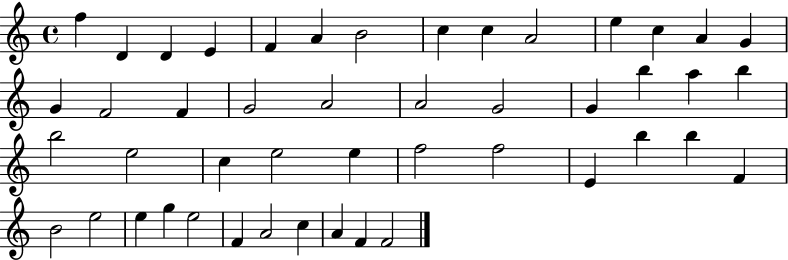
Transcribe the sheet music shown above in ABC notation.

X:1
T:
M:C
L:1/8
K:C
f2 D2 D2 E2 | F2 A2 B4 | c2 c2 A4 | e2 c2 A2 G2 |
G2 F4 F2 | G4 A4 | A4 G4 | G2 b2 a2 b2 |
b4 e4 | c2 e4 e2 | f4 f4 | E2 b2 b2 F2 |
B4 e4 | e2 g2 e4 | F2 A4 c2 | A2 F2 F4 |]